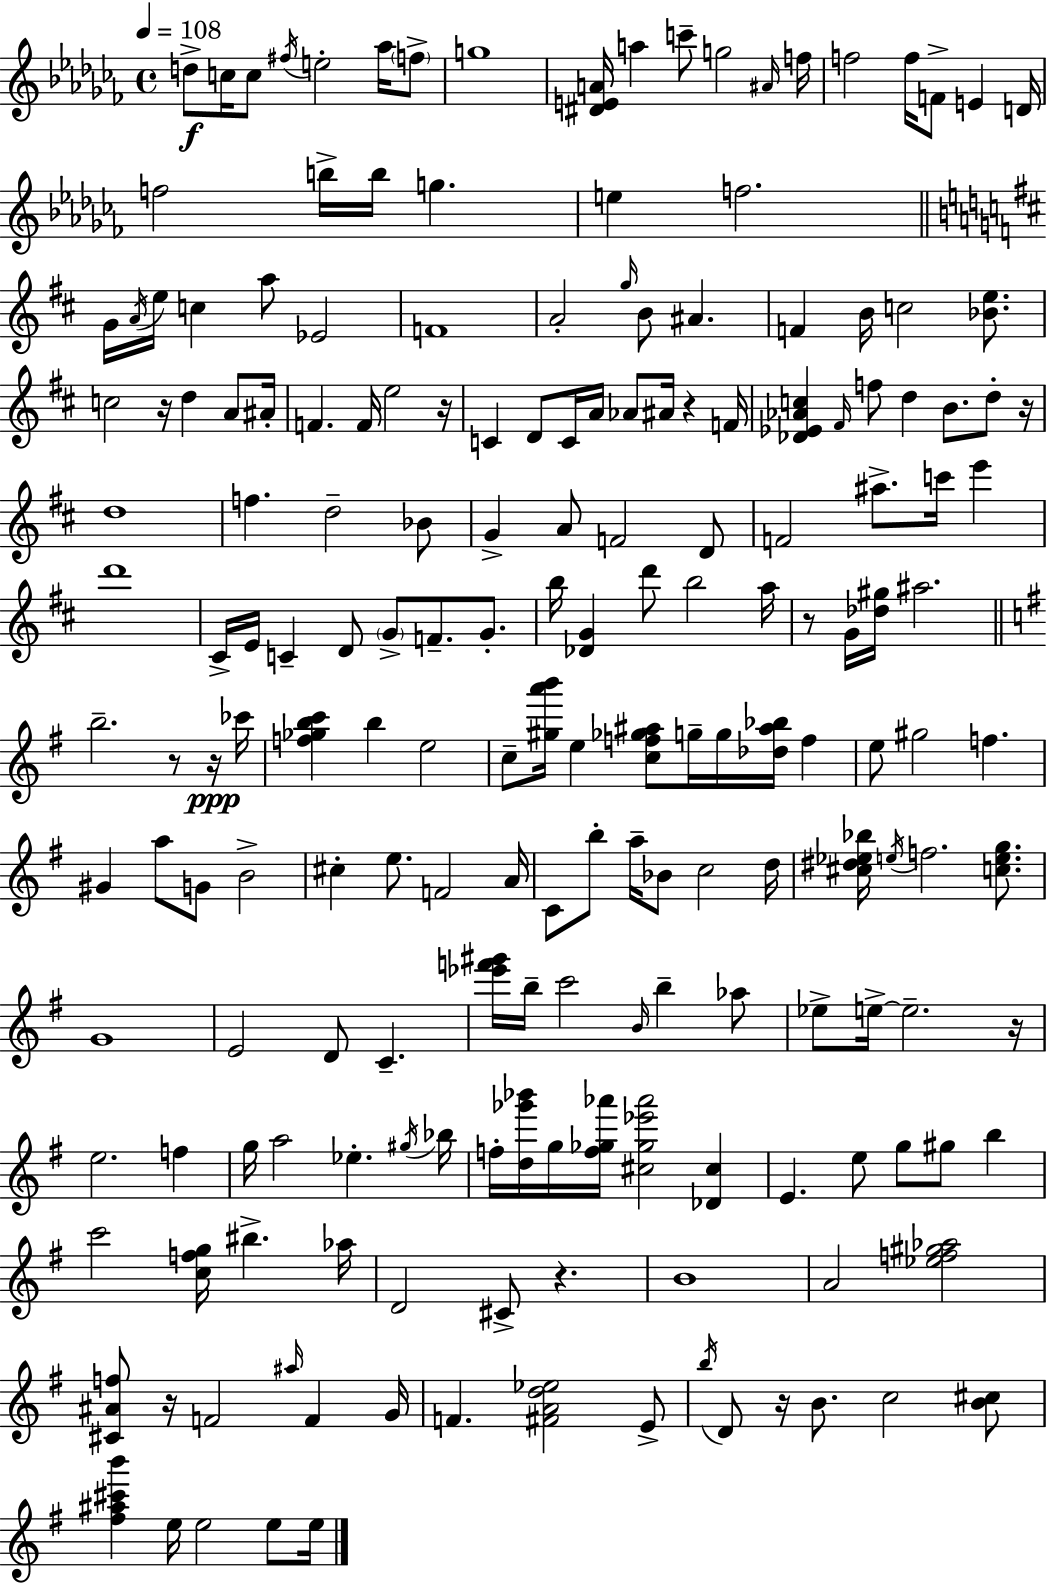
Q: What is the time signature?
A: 4/4